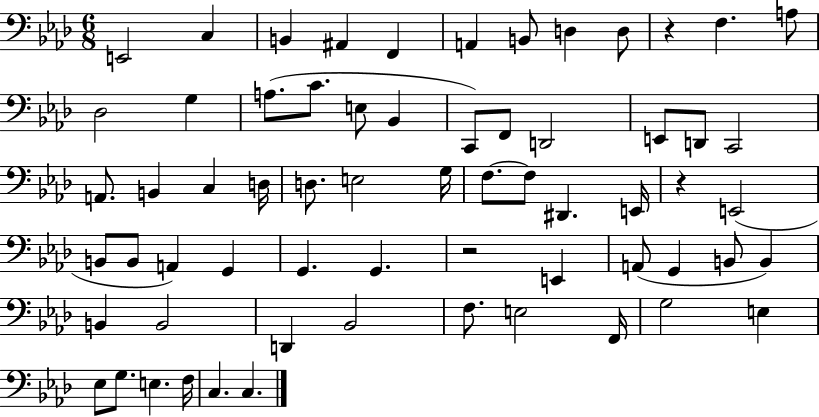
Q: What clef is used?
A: bass